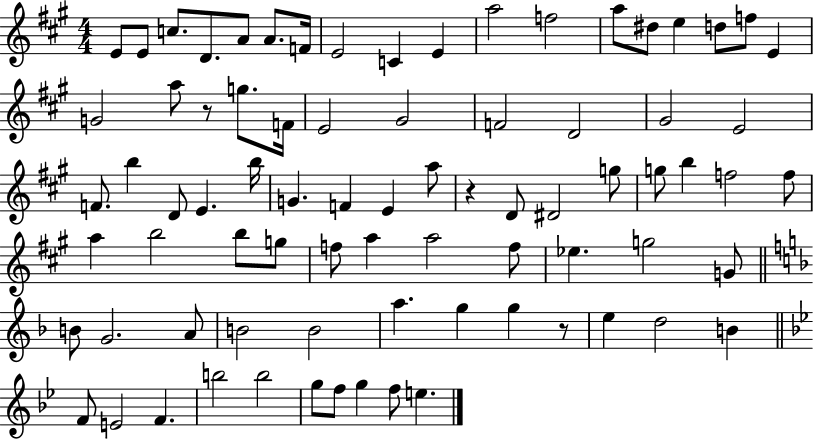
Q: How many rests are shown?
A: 3